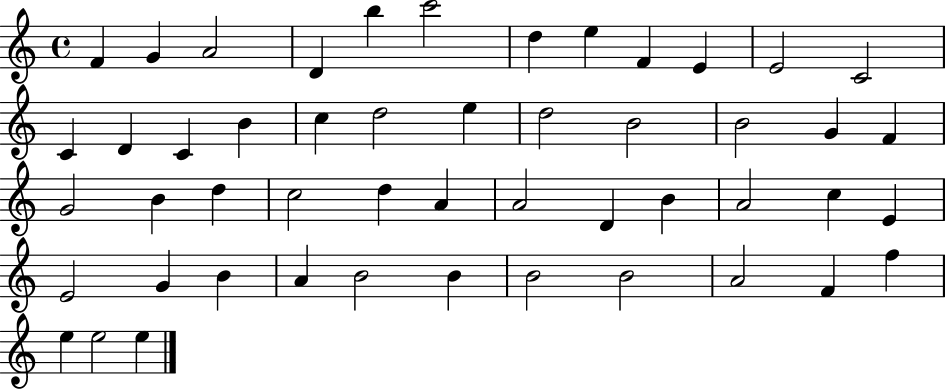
X:1
T:
M:C
L:1/8
K:C
F2 G2 A4 | D2 b2 c'4 | d2 e2 F2 E2 | E4 C4 |
C2 D2 C2 B2 | c2 d4 e2 | d4 B4 | B4 G2 F2 |
G4 B2 d2 | c4 d2 A2 | A4 D2 B2 | A4 c2 E2 |
E4 G2 B2 | A2 B4 B2 | B4 B4 | A4 F2 f2 |
e2 e4 e2 |]